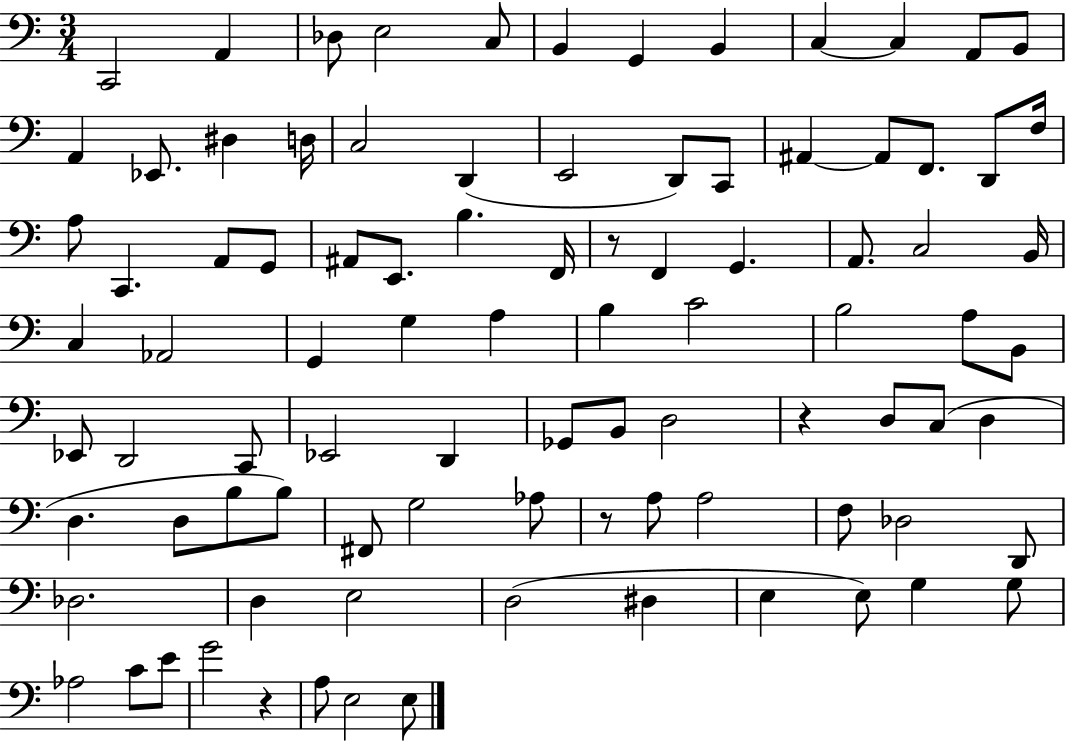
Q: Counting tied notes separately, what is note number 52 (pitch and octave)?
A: C2